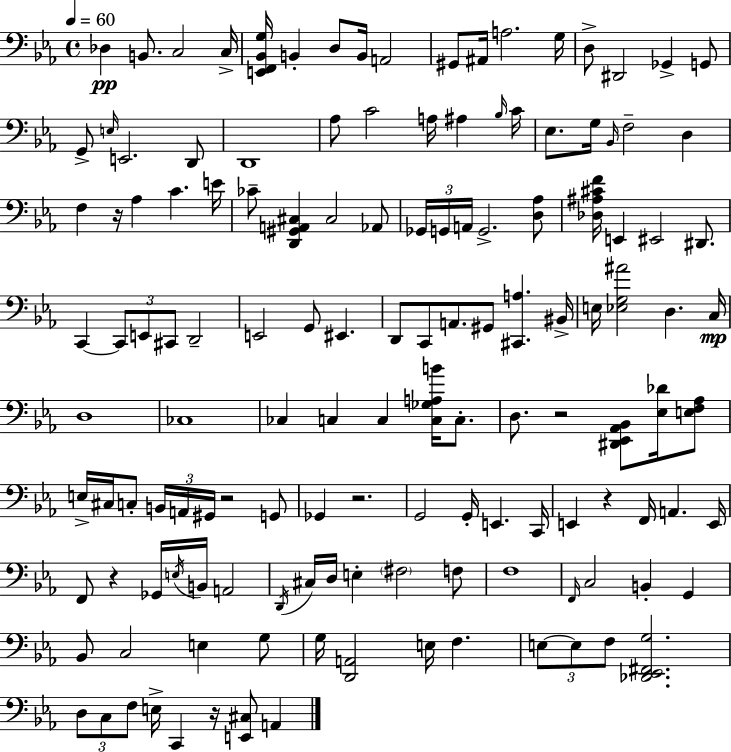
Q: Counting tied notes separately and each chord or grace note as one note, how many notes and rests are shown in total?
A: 137